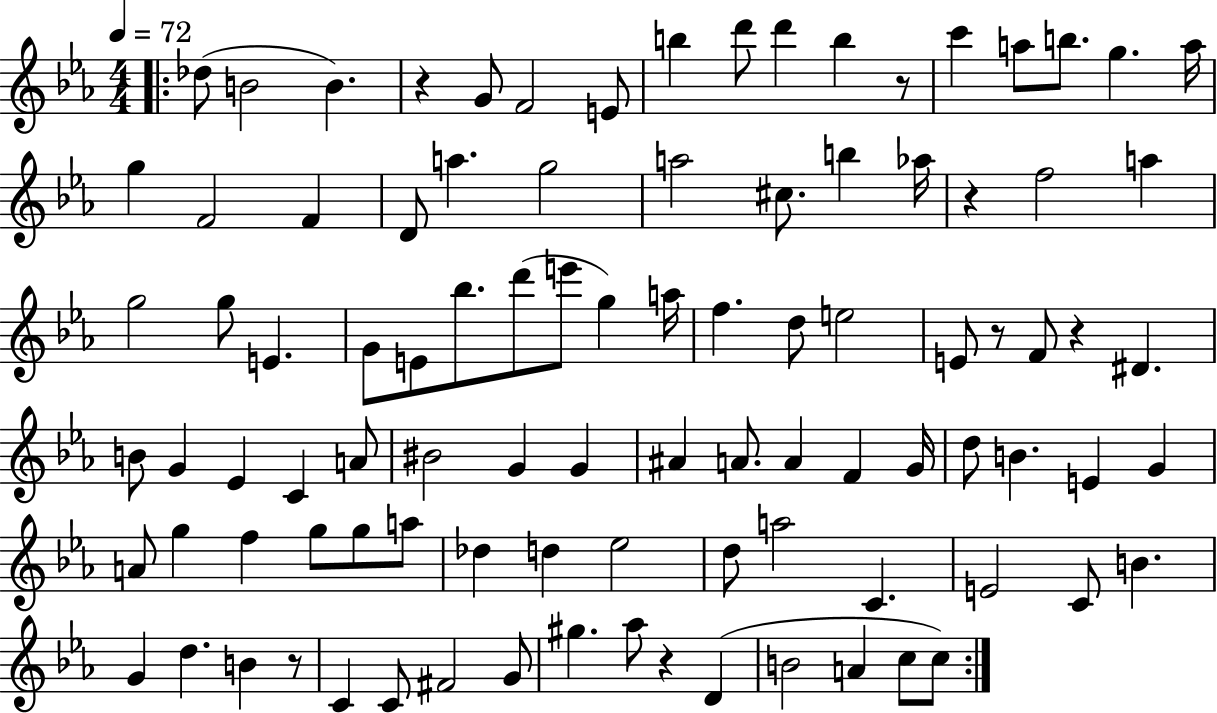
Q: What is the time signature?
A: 4/4